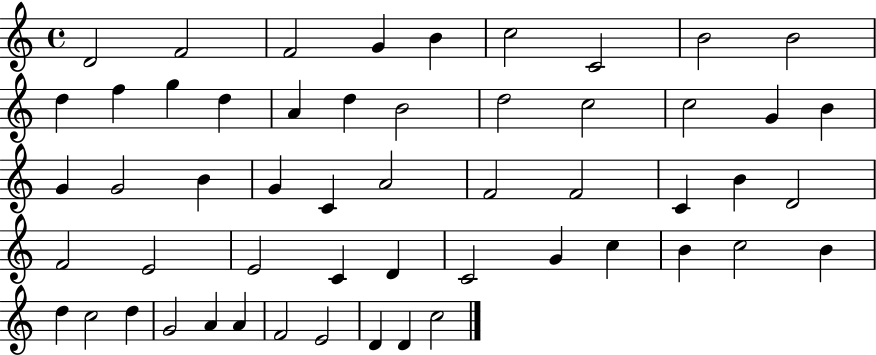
{
  \clef treble
  \time 4/4
  \defaultTimeSignature
  \key c \major
  d'2 f'2 | f'2 g'4 b'4 | c''2 c'2 | b'2 b'2 | \break d''4 f''4 g''4 d''4 | a'4 d''4 b'2 | d''2 c''2 | c''2 g'4 b'4 | \break g'4 g'2 b'4 | g'4 c'4 a'2 | f'2 f'2 | c'4 b'4 d'2 | \break f'2 e'2 | e'2 c'4 d'4 | c'2 g'4 c''4 | b'4 c''2 b'4 | \break d''4 c''2 d''4 | g'2 a'4 a'4 | f'2 e'2 | d'4 d'4 c''2 | \break \bar "|."
}